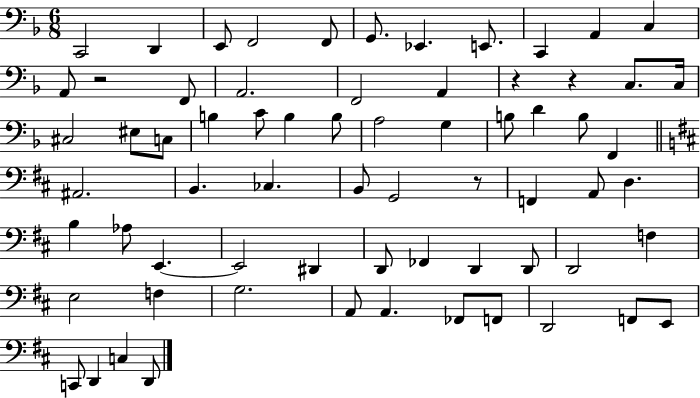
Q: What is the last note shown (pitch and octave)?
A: D2